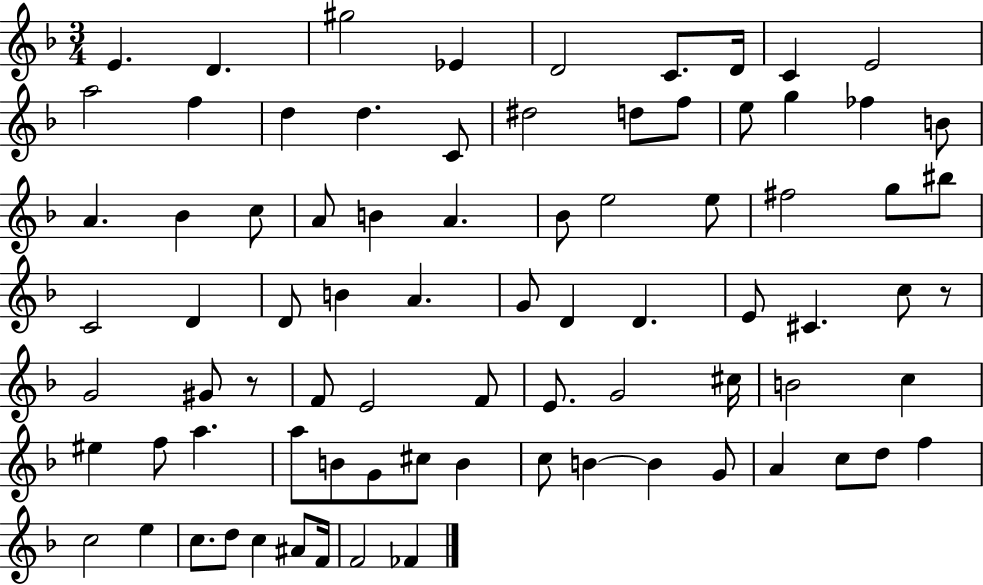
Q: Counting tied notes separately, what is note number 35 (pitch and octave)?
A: D4